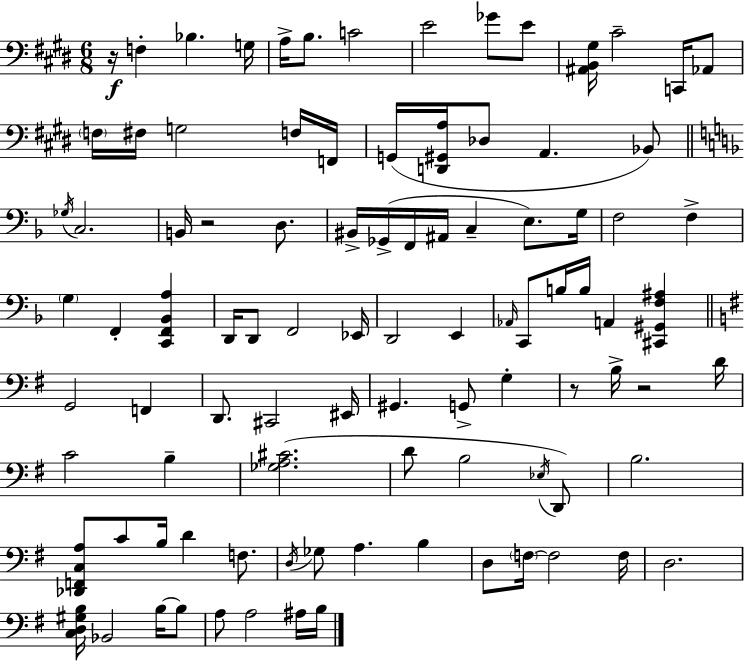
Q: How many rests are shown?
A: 4